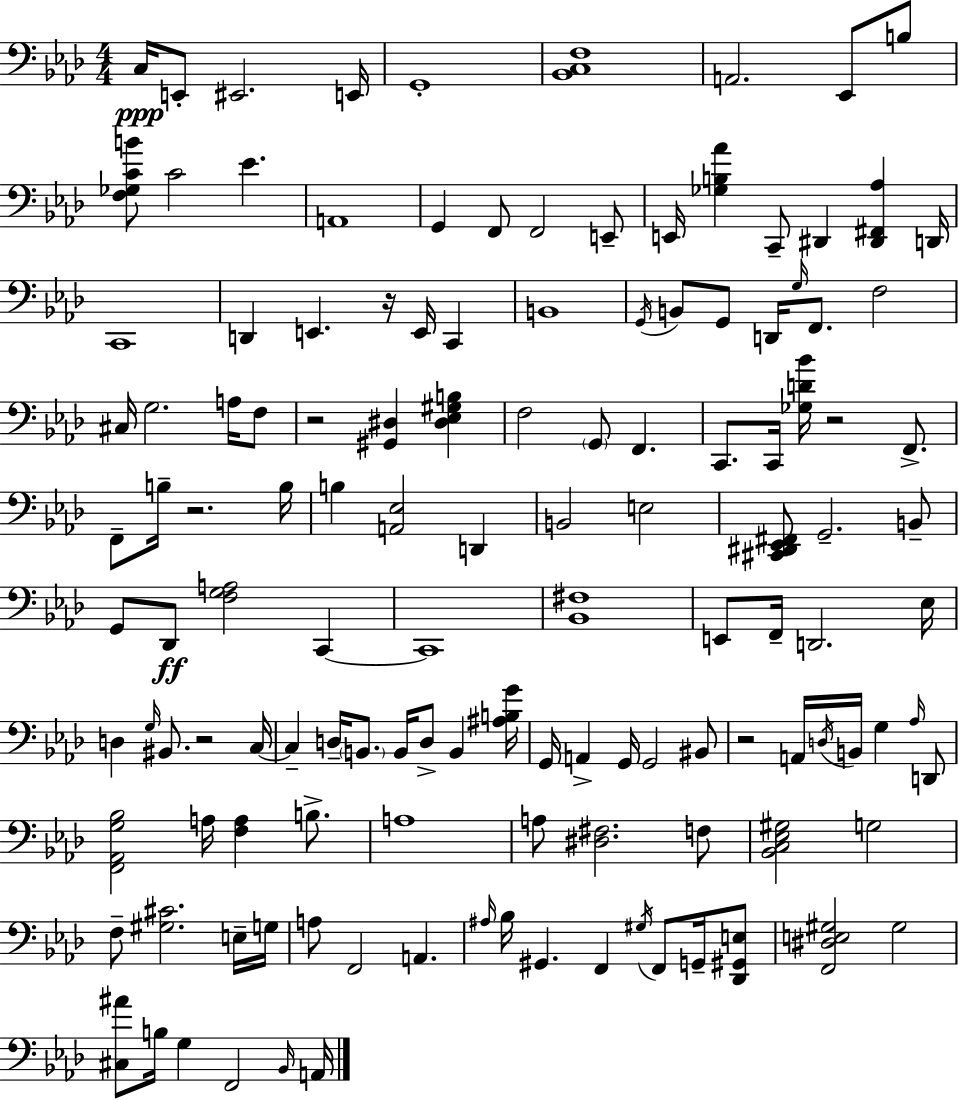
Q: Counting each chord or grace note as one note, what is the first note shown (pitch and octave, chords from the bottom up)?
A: C3